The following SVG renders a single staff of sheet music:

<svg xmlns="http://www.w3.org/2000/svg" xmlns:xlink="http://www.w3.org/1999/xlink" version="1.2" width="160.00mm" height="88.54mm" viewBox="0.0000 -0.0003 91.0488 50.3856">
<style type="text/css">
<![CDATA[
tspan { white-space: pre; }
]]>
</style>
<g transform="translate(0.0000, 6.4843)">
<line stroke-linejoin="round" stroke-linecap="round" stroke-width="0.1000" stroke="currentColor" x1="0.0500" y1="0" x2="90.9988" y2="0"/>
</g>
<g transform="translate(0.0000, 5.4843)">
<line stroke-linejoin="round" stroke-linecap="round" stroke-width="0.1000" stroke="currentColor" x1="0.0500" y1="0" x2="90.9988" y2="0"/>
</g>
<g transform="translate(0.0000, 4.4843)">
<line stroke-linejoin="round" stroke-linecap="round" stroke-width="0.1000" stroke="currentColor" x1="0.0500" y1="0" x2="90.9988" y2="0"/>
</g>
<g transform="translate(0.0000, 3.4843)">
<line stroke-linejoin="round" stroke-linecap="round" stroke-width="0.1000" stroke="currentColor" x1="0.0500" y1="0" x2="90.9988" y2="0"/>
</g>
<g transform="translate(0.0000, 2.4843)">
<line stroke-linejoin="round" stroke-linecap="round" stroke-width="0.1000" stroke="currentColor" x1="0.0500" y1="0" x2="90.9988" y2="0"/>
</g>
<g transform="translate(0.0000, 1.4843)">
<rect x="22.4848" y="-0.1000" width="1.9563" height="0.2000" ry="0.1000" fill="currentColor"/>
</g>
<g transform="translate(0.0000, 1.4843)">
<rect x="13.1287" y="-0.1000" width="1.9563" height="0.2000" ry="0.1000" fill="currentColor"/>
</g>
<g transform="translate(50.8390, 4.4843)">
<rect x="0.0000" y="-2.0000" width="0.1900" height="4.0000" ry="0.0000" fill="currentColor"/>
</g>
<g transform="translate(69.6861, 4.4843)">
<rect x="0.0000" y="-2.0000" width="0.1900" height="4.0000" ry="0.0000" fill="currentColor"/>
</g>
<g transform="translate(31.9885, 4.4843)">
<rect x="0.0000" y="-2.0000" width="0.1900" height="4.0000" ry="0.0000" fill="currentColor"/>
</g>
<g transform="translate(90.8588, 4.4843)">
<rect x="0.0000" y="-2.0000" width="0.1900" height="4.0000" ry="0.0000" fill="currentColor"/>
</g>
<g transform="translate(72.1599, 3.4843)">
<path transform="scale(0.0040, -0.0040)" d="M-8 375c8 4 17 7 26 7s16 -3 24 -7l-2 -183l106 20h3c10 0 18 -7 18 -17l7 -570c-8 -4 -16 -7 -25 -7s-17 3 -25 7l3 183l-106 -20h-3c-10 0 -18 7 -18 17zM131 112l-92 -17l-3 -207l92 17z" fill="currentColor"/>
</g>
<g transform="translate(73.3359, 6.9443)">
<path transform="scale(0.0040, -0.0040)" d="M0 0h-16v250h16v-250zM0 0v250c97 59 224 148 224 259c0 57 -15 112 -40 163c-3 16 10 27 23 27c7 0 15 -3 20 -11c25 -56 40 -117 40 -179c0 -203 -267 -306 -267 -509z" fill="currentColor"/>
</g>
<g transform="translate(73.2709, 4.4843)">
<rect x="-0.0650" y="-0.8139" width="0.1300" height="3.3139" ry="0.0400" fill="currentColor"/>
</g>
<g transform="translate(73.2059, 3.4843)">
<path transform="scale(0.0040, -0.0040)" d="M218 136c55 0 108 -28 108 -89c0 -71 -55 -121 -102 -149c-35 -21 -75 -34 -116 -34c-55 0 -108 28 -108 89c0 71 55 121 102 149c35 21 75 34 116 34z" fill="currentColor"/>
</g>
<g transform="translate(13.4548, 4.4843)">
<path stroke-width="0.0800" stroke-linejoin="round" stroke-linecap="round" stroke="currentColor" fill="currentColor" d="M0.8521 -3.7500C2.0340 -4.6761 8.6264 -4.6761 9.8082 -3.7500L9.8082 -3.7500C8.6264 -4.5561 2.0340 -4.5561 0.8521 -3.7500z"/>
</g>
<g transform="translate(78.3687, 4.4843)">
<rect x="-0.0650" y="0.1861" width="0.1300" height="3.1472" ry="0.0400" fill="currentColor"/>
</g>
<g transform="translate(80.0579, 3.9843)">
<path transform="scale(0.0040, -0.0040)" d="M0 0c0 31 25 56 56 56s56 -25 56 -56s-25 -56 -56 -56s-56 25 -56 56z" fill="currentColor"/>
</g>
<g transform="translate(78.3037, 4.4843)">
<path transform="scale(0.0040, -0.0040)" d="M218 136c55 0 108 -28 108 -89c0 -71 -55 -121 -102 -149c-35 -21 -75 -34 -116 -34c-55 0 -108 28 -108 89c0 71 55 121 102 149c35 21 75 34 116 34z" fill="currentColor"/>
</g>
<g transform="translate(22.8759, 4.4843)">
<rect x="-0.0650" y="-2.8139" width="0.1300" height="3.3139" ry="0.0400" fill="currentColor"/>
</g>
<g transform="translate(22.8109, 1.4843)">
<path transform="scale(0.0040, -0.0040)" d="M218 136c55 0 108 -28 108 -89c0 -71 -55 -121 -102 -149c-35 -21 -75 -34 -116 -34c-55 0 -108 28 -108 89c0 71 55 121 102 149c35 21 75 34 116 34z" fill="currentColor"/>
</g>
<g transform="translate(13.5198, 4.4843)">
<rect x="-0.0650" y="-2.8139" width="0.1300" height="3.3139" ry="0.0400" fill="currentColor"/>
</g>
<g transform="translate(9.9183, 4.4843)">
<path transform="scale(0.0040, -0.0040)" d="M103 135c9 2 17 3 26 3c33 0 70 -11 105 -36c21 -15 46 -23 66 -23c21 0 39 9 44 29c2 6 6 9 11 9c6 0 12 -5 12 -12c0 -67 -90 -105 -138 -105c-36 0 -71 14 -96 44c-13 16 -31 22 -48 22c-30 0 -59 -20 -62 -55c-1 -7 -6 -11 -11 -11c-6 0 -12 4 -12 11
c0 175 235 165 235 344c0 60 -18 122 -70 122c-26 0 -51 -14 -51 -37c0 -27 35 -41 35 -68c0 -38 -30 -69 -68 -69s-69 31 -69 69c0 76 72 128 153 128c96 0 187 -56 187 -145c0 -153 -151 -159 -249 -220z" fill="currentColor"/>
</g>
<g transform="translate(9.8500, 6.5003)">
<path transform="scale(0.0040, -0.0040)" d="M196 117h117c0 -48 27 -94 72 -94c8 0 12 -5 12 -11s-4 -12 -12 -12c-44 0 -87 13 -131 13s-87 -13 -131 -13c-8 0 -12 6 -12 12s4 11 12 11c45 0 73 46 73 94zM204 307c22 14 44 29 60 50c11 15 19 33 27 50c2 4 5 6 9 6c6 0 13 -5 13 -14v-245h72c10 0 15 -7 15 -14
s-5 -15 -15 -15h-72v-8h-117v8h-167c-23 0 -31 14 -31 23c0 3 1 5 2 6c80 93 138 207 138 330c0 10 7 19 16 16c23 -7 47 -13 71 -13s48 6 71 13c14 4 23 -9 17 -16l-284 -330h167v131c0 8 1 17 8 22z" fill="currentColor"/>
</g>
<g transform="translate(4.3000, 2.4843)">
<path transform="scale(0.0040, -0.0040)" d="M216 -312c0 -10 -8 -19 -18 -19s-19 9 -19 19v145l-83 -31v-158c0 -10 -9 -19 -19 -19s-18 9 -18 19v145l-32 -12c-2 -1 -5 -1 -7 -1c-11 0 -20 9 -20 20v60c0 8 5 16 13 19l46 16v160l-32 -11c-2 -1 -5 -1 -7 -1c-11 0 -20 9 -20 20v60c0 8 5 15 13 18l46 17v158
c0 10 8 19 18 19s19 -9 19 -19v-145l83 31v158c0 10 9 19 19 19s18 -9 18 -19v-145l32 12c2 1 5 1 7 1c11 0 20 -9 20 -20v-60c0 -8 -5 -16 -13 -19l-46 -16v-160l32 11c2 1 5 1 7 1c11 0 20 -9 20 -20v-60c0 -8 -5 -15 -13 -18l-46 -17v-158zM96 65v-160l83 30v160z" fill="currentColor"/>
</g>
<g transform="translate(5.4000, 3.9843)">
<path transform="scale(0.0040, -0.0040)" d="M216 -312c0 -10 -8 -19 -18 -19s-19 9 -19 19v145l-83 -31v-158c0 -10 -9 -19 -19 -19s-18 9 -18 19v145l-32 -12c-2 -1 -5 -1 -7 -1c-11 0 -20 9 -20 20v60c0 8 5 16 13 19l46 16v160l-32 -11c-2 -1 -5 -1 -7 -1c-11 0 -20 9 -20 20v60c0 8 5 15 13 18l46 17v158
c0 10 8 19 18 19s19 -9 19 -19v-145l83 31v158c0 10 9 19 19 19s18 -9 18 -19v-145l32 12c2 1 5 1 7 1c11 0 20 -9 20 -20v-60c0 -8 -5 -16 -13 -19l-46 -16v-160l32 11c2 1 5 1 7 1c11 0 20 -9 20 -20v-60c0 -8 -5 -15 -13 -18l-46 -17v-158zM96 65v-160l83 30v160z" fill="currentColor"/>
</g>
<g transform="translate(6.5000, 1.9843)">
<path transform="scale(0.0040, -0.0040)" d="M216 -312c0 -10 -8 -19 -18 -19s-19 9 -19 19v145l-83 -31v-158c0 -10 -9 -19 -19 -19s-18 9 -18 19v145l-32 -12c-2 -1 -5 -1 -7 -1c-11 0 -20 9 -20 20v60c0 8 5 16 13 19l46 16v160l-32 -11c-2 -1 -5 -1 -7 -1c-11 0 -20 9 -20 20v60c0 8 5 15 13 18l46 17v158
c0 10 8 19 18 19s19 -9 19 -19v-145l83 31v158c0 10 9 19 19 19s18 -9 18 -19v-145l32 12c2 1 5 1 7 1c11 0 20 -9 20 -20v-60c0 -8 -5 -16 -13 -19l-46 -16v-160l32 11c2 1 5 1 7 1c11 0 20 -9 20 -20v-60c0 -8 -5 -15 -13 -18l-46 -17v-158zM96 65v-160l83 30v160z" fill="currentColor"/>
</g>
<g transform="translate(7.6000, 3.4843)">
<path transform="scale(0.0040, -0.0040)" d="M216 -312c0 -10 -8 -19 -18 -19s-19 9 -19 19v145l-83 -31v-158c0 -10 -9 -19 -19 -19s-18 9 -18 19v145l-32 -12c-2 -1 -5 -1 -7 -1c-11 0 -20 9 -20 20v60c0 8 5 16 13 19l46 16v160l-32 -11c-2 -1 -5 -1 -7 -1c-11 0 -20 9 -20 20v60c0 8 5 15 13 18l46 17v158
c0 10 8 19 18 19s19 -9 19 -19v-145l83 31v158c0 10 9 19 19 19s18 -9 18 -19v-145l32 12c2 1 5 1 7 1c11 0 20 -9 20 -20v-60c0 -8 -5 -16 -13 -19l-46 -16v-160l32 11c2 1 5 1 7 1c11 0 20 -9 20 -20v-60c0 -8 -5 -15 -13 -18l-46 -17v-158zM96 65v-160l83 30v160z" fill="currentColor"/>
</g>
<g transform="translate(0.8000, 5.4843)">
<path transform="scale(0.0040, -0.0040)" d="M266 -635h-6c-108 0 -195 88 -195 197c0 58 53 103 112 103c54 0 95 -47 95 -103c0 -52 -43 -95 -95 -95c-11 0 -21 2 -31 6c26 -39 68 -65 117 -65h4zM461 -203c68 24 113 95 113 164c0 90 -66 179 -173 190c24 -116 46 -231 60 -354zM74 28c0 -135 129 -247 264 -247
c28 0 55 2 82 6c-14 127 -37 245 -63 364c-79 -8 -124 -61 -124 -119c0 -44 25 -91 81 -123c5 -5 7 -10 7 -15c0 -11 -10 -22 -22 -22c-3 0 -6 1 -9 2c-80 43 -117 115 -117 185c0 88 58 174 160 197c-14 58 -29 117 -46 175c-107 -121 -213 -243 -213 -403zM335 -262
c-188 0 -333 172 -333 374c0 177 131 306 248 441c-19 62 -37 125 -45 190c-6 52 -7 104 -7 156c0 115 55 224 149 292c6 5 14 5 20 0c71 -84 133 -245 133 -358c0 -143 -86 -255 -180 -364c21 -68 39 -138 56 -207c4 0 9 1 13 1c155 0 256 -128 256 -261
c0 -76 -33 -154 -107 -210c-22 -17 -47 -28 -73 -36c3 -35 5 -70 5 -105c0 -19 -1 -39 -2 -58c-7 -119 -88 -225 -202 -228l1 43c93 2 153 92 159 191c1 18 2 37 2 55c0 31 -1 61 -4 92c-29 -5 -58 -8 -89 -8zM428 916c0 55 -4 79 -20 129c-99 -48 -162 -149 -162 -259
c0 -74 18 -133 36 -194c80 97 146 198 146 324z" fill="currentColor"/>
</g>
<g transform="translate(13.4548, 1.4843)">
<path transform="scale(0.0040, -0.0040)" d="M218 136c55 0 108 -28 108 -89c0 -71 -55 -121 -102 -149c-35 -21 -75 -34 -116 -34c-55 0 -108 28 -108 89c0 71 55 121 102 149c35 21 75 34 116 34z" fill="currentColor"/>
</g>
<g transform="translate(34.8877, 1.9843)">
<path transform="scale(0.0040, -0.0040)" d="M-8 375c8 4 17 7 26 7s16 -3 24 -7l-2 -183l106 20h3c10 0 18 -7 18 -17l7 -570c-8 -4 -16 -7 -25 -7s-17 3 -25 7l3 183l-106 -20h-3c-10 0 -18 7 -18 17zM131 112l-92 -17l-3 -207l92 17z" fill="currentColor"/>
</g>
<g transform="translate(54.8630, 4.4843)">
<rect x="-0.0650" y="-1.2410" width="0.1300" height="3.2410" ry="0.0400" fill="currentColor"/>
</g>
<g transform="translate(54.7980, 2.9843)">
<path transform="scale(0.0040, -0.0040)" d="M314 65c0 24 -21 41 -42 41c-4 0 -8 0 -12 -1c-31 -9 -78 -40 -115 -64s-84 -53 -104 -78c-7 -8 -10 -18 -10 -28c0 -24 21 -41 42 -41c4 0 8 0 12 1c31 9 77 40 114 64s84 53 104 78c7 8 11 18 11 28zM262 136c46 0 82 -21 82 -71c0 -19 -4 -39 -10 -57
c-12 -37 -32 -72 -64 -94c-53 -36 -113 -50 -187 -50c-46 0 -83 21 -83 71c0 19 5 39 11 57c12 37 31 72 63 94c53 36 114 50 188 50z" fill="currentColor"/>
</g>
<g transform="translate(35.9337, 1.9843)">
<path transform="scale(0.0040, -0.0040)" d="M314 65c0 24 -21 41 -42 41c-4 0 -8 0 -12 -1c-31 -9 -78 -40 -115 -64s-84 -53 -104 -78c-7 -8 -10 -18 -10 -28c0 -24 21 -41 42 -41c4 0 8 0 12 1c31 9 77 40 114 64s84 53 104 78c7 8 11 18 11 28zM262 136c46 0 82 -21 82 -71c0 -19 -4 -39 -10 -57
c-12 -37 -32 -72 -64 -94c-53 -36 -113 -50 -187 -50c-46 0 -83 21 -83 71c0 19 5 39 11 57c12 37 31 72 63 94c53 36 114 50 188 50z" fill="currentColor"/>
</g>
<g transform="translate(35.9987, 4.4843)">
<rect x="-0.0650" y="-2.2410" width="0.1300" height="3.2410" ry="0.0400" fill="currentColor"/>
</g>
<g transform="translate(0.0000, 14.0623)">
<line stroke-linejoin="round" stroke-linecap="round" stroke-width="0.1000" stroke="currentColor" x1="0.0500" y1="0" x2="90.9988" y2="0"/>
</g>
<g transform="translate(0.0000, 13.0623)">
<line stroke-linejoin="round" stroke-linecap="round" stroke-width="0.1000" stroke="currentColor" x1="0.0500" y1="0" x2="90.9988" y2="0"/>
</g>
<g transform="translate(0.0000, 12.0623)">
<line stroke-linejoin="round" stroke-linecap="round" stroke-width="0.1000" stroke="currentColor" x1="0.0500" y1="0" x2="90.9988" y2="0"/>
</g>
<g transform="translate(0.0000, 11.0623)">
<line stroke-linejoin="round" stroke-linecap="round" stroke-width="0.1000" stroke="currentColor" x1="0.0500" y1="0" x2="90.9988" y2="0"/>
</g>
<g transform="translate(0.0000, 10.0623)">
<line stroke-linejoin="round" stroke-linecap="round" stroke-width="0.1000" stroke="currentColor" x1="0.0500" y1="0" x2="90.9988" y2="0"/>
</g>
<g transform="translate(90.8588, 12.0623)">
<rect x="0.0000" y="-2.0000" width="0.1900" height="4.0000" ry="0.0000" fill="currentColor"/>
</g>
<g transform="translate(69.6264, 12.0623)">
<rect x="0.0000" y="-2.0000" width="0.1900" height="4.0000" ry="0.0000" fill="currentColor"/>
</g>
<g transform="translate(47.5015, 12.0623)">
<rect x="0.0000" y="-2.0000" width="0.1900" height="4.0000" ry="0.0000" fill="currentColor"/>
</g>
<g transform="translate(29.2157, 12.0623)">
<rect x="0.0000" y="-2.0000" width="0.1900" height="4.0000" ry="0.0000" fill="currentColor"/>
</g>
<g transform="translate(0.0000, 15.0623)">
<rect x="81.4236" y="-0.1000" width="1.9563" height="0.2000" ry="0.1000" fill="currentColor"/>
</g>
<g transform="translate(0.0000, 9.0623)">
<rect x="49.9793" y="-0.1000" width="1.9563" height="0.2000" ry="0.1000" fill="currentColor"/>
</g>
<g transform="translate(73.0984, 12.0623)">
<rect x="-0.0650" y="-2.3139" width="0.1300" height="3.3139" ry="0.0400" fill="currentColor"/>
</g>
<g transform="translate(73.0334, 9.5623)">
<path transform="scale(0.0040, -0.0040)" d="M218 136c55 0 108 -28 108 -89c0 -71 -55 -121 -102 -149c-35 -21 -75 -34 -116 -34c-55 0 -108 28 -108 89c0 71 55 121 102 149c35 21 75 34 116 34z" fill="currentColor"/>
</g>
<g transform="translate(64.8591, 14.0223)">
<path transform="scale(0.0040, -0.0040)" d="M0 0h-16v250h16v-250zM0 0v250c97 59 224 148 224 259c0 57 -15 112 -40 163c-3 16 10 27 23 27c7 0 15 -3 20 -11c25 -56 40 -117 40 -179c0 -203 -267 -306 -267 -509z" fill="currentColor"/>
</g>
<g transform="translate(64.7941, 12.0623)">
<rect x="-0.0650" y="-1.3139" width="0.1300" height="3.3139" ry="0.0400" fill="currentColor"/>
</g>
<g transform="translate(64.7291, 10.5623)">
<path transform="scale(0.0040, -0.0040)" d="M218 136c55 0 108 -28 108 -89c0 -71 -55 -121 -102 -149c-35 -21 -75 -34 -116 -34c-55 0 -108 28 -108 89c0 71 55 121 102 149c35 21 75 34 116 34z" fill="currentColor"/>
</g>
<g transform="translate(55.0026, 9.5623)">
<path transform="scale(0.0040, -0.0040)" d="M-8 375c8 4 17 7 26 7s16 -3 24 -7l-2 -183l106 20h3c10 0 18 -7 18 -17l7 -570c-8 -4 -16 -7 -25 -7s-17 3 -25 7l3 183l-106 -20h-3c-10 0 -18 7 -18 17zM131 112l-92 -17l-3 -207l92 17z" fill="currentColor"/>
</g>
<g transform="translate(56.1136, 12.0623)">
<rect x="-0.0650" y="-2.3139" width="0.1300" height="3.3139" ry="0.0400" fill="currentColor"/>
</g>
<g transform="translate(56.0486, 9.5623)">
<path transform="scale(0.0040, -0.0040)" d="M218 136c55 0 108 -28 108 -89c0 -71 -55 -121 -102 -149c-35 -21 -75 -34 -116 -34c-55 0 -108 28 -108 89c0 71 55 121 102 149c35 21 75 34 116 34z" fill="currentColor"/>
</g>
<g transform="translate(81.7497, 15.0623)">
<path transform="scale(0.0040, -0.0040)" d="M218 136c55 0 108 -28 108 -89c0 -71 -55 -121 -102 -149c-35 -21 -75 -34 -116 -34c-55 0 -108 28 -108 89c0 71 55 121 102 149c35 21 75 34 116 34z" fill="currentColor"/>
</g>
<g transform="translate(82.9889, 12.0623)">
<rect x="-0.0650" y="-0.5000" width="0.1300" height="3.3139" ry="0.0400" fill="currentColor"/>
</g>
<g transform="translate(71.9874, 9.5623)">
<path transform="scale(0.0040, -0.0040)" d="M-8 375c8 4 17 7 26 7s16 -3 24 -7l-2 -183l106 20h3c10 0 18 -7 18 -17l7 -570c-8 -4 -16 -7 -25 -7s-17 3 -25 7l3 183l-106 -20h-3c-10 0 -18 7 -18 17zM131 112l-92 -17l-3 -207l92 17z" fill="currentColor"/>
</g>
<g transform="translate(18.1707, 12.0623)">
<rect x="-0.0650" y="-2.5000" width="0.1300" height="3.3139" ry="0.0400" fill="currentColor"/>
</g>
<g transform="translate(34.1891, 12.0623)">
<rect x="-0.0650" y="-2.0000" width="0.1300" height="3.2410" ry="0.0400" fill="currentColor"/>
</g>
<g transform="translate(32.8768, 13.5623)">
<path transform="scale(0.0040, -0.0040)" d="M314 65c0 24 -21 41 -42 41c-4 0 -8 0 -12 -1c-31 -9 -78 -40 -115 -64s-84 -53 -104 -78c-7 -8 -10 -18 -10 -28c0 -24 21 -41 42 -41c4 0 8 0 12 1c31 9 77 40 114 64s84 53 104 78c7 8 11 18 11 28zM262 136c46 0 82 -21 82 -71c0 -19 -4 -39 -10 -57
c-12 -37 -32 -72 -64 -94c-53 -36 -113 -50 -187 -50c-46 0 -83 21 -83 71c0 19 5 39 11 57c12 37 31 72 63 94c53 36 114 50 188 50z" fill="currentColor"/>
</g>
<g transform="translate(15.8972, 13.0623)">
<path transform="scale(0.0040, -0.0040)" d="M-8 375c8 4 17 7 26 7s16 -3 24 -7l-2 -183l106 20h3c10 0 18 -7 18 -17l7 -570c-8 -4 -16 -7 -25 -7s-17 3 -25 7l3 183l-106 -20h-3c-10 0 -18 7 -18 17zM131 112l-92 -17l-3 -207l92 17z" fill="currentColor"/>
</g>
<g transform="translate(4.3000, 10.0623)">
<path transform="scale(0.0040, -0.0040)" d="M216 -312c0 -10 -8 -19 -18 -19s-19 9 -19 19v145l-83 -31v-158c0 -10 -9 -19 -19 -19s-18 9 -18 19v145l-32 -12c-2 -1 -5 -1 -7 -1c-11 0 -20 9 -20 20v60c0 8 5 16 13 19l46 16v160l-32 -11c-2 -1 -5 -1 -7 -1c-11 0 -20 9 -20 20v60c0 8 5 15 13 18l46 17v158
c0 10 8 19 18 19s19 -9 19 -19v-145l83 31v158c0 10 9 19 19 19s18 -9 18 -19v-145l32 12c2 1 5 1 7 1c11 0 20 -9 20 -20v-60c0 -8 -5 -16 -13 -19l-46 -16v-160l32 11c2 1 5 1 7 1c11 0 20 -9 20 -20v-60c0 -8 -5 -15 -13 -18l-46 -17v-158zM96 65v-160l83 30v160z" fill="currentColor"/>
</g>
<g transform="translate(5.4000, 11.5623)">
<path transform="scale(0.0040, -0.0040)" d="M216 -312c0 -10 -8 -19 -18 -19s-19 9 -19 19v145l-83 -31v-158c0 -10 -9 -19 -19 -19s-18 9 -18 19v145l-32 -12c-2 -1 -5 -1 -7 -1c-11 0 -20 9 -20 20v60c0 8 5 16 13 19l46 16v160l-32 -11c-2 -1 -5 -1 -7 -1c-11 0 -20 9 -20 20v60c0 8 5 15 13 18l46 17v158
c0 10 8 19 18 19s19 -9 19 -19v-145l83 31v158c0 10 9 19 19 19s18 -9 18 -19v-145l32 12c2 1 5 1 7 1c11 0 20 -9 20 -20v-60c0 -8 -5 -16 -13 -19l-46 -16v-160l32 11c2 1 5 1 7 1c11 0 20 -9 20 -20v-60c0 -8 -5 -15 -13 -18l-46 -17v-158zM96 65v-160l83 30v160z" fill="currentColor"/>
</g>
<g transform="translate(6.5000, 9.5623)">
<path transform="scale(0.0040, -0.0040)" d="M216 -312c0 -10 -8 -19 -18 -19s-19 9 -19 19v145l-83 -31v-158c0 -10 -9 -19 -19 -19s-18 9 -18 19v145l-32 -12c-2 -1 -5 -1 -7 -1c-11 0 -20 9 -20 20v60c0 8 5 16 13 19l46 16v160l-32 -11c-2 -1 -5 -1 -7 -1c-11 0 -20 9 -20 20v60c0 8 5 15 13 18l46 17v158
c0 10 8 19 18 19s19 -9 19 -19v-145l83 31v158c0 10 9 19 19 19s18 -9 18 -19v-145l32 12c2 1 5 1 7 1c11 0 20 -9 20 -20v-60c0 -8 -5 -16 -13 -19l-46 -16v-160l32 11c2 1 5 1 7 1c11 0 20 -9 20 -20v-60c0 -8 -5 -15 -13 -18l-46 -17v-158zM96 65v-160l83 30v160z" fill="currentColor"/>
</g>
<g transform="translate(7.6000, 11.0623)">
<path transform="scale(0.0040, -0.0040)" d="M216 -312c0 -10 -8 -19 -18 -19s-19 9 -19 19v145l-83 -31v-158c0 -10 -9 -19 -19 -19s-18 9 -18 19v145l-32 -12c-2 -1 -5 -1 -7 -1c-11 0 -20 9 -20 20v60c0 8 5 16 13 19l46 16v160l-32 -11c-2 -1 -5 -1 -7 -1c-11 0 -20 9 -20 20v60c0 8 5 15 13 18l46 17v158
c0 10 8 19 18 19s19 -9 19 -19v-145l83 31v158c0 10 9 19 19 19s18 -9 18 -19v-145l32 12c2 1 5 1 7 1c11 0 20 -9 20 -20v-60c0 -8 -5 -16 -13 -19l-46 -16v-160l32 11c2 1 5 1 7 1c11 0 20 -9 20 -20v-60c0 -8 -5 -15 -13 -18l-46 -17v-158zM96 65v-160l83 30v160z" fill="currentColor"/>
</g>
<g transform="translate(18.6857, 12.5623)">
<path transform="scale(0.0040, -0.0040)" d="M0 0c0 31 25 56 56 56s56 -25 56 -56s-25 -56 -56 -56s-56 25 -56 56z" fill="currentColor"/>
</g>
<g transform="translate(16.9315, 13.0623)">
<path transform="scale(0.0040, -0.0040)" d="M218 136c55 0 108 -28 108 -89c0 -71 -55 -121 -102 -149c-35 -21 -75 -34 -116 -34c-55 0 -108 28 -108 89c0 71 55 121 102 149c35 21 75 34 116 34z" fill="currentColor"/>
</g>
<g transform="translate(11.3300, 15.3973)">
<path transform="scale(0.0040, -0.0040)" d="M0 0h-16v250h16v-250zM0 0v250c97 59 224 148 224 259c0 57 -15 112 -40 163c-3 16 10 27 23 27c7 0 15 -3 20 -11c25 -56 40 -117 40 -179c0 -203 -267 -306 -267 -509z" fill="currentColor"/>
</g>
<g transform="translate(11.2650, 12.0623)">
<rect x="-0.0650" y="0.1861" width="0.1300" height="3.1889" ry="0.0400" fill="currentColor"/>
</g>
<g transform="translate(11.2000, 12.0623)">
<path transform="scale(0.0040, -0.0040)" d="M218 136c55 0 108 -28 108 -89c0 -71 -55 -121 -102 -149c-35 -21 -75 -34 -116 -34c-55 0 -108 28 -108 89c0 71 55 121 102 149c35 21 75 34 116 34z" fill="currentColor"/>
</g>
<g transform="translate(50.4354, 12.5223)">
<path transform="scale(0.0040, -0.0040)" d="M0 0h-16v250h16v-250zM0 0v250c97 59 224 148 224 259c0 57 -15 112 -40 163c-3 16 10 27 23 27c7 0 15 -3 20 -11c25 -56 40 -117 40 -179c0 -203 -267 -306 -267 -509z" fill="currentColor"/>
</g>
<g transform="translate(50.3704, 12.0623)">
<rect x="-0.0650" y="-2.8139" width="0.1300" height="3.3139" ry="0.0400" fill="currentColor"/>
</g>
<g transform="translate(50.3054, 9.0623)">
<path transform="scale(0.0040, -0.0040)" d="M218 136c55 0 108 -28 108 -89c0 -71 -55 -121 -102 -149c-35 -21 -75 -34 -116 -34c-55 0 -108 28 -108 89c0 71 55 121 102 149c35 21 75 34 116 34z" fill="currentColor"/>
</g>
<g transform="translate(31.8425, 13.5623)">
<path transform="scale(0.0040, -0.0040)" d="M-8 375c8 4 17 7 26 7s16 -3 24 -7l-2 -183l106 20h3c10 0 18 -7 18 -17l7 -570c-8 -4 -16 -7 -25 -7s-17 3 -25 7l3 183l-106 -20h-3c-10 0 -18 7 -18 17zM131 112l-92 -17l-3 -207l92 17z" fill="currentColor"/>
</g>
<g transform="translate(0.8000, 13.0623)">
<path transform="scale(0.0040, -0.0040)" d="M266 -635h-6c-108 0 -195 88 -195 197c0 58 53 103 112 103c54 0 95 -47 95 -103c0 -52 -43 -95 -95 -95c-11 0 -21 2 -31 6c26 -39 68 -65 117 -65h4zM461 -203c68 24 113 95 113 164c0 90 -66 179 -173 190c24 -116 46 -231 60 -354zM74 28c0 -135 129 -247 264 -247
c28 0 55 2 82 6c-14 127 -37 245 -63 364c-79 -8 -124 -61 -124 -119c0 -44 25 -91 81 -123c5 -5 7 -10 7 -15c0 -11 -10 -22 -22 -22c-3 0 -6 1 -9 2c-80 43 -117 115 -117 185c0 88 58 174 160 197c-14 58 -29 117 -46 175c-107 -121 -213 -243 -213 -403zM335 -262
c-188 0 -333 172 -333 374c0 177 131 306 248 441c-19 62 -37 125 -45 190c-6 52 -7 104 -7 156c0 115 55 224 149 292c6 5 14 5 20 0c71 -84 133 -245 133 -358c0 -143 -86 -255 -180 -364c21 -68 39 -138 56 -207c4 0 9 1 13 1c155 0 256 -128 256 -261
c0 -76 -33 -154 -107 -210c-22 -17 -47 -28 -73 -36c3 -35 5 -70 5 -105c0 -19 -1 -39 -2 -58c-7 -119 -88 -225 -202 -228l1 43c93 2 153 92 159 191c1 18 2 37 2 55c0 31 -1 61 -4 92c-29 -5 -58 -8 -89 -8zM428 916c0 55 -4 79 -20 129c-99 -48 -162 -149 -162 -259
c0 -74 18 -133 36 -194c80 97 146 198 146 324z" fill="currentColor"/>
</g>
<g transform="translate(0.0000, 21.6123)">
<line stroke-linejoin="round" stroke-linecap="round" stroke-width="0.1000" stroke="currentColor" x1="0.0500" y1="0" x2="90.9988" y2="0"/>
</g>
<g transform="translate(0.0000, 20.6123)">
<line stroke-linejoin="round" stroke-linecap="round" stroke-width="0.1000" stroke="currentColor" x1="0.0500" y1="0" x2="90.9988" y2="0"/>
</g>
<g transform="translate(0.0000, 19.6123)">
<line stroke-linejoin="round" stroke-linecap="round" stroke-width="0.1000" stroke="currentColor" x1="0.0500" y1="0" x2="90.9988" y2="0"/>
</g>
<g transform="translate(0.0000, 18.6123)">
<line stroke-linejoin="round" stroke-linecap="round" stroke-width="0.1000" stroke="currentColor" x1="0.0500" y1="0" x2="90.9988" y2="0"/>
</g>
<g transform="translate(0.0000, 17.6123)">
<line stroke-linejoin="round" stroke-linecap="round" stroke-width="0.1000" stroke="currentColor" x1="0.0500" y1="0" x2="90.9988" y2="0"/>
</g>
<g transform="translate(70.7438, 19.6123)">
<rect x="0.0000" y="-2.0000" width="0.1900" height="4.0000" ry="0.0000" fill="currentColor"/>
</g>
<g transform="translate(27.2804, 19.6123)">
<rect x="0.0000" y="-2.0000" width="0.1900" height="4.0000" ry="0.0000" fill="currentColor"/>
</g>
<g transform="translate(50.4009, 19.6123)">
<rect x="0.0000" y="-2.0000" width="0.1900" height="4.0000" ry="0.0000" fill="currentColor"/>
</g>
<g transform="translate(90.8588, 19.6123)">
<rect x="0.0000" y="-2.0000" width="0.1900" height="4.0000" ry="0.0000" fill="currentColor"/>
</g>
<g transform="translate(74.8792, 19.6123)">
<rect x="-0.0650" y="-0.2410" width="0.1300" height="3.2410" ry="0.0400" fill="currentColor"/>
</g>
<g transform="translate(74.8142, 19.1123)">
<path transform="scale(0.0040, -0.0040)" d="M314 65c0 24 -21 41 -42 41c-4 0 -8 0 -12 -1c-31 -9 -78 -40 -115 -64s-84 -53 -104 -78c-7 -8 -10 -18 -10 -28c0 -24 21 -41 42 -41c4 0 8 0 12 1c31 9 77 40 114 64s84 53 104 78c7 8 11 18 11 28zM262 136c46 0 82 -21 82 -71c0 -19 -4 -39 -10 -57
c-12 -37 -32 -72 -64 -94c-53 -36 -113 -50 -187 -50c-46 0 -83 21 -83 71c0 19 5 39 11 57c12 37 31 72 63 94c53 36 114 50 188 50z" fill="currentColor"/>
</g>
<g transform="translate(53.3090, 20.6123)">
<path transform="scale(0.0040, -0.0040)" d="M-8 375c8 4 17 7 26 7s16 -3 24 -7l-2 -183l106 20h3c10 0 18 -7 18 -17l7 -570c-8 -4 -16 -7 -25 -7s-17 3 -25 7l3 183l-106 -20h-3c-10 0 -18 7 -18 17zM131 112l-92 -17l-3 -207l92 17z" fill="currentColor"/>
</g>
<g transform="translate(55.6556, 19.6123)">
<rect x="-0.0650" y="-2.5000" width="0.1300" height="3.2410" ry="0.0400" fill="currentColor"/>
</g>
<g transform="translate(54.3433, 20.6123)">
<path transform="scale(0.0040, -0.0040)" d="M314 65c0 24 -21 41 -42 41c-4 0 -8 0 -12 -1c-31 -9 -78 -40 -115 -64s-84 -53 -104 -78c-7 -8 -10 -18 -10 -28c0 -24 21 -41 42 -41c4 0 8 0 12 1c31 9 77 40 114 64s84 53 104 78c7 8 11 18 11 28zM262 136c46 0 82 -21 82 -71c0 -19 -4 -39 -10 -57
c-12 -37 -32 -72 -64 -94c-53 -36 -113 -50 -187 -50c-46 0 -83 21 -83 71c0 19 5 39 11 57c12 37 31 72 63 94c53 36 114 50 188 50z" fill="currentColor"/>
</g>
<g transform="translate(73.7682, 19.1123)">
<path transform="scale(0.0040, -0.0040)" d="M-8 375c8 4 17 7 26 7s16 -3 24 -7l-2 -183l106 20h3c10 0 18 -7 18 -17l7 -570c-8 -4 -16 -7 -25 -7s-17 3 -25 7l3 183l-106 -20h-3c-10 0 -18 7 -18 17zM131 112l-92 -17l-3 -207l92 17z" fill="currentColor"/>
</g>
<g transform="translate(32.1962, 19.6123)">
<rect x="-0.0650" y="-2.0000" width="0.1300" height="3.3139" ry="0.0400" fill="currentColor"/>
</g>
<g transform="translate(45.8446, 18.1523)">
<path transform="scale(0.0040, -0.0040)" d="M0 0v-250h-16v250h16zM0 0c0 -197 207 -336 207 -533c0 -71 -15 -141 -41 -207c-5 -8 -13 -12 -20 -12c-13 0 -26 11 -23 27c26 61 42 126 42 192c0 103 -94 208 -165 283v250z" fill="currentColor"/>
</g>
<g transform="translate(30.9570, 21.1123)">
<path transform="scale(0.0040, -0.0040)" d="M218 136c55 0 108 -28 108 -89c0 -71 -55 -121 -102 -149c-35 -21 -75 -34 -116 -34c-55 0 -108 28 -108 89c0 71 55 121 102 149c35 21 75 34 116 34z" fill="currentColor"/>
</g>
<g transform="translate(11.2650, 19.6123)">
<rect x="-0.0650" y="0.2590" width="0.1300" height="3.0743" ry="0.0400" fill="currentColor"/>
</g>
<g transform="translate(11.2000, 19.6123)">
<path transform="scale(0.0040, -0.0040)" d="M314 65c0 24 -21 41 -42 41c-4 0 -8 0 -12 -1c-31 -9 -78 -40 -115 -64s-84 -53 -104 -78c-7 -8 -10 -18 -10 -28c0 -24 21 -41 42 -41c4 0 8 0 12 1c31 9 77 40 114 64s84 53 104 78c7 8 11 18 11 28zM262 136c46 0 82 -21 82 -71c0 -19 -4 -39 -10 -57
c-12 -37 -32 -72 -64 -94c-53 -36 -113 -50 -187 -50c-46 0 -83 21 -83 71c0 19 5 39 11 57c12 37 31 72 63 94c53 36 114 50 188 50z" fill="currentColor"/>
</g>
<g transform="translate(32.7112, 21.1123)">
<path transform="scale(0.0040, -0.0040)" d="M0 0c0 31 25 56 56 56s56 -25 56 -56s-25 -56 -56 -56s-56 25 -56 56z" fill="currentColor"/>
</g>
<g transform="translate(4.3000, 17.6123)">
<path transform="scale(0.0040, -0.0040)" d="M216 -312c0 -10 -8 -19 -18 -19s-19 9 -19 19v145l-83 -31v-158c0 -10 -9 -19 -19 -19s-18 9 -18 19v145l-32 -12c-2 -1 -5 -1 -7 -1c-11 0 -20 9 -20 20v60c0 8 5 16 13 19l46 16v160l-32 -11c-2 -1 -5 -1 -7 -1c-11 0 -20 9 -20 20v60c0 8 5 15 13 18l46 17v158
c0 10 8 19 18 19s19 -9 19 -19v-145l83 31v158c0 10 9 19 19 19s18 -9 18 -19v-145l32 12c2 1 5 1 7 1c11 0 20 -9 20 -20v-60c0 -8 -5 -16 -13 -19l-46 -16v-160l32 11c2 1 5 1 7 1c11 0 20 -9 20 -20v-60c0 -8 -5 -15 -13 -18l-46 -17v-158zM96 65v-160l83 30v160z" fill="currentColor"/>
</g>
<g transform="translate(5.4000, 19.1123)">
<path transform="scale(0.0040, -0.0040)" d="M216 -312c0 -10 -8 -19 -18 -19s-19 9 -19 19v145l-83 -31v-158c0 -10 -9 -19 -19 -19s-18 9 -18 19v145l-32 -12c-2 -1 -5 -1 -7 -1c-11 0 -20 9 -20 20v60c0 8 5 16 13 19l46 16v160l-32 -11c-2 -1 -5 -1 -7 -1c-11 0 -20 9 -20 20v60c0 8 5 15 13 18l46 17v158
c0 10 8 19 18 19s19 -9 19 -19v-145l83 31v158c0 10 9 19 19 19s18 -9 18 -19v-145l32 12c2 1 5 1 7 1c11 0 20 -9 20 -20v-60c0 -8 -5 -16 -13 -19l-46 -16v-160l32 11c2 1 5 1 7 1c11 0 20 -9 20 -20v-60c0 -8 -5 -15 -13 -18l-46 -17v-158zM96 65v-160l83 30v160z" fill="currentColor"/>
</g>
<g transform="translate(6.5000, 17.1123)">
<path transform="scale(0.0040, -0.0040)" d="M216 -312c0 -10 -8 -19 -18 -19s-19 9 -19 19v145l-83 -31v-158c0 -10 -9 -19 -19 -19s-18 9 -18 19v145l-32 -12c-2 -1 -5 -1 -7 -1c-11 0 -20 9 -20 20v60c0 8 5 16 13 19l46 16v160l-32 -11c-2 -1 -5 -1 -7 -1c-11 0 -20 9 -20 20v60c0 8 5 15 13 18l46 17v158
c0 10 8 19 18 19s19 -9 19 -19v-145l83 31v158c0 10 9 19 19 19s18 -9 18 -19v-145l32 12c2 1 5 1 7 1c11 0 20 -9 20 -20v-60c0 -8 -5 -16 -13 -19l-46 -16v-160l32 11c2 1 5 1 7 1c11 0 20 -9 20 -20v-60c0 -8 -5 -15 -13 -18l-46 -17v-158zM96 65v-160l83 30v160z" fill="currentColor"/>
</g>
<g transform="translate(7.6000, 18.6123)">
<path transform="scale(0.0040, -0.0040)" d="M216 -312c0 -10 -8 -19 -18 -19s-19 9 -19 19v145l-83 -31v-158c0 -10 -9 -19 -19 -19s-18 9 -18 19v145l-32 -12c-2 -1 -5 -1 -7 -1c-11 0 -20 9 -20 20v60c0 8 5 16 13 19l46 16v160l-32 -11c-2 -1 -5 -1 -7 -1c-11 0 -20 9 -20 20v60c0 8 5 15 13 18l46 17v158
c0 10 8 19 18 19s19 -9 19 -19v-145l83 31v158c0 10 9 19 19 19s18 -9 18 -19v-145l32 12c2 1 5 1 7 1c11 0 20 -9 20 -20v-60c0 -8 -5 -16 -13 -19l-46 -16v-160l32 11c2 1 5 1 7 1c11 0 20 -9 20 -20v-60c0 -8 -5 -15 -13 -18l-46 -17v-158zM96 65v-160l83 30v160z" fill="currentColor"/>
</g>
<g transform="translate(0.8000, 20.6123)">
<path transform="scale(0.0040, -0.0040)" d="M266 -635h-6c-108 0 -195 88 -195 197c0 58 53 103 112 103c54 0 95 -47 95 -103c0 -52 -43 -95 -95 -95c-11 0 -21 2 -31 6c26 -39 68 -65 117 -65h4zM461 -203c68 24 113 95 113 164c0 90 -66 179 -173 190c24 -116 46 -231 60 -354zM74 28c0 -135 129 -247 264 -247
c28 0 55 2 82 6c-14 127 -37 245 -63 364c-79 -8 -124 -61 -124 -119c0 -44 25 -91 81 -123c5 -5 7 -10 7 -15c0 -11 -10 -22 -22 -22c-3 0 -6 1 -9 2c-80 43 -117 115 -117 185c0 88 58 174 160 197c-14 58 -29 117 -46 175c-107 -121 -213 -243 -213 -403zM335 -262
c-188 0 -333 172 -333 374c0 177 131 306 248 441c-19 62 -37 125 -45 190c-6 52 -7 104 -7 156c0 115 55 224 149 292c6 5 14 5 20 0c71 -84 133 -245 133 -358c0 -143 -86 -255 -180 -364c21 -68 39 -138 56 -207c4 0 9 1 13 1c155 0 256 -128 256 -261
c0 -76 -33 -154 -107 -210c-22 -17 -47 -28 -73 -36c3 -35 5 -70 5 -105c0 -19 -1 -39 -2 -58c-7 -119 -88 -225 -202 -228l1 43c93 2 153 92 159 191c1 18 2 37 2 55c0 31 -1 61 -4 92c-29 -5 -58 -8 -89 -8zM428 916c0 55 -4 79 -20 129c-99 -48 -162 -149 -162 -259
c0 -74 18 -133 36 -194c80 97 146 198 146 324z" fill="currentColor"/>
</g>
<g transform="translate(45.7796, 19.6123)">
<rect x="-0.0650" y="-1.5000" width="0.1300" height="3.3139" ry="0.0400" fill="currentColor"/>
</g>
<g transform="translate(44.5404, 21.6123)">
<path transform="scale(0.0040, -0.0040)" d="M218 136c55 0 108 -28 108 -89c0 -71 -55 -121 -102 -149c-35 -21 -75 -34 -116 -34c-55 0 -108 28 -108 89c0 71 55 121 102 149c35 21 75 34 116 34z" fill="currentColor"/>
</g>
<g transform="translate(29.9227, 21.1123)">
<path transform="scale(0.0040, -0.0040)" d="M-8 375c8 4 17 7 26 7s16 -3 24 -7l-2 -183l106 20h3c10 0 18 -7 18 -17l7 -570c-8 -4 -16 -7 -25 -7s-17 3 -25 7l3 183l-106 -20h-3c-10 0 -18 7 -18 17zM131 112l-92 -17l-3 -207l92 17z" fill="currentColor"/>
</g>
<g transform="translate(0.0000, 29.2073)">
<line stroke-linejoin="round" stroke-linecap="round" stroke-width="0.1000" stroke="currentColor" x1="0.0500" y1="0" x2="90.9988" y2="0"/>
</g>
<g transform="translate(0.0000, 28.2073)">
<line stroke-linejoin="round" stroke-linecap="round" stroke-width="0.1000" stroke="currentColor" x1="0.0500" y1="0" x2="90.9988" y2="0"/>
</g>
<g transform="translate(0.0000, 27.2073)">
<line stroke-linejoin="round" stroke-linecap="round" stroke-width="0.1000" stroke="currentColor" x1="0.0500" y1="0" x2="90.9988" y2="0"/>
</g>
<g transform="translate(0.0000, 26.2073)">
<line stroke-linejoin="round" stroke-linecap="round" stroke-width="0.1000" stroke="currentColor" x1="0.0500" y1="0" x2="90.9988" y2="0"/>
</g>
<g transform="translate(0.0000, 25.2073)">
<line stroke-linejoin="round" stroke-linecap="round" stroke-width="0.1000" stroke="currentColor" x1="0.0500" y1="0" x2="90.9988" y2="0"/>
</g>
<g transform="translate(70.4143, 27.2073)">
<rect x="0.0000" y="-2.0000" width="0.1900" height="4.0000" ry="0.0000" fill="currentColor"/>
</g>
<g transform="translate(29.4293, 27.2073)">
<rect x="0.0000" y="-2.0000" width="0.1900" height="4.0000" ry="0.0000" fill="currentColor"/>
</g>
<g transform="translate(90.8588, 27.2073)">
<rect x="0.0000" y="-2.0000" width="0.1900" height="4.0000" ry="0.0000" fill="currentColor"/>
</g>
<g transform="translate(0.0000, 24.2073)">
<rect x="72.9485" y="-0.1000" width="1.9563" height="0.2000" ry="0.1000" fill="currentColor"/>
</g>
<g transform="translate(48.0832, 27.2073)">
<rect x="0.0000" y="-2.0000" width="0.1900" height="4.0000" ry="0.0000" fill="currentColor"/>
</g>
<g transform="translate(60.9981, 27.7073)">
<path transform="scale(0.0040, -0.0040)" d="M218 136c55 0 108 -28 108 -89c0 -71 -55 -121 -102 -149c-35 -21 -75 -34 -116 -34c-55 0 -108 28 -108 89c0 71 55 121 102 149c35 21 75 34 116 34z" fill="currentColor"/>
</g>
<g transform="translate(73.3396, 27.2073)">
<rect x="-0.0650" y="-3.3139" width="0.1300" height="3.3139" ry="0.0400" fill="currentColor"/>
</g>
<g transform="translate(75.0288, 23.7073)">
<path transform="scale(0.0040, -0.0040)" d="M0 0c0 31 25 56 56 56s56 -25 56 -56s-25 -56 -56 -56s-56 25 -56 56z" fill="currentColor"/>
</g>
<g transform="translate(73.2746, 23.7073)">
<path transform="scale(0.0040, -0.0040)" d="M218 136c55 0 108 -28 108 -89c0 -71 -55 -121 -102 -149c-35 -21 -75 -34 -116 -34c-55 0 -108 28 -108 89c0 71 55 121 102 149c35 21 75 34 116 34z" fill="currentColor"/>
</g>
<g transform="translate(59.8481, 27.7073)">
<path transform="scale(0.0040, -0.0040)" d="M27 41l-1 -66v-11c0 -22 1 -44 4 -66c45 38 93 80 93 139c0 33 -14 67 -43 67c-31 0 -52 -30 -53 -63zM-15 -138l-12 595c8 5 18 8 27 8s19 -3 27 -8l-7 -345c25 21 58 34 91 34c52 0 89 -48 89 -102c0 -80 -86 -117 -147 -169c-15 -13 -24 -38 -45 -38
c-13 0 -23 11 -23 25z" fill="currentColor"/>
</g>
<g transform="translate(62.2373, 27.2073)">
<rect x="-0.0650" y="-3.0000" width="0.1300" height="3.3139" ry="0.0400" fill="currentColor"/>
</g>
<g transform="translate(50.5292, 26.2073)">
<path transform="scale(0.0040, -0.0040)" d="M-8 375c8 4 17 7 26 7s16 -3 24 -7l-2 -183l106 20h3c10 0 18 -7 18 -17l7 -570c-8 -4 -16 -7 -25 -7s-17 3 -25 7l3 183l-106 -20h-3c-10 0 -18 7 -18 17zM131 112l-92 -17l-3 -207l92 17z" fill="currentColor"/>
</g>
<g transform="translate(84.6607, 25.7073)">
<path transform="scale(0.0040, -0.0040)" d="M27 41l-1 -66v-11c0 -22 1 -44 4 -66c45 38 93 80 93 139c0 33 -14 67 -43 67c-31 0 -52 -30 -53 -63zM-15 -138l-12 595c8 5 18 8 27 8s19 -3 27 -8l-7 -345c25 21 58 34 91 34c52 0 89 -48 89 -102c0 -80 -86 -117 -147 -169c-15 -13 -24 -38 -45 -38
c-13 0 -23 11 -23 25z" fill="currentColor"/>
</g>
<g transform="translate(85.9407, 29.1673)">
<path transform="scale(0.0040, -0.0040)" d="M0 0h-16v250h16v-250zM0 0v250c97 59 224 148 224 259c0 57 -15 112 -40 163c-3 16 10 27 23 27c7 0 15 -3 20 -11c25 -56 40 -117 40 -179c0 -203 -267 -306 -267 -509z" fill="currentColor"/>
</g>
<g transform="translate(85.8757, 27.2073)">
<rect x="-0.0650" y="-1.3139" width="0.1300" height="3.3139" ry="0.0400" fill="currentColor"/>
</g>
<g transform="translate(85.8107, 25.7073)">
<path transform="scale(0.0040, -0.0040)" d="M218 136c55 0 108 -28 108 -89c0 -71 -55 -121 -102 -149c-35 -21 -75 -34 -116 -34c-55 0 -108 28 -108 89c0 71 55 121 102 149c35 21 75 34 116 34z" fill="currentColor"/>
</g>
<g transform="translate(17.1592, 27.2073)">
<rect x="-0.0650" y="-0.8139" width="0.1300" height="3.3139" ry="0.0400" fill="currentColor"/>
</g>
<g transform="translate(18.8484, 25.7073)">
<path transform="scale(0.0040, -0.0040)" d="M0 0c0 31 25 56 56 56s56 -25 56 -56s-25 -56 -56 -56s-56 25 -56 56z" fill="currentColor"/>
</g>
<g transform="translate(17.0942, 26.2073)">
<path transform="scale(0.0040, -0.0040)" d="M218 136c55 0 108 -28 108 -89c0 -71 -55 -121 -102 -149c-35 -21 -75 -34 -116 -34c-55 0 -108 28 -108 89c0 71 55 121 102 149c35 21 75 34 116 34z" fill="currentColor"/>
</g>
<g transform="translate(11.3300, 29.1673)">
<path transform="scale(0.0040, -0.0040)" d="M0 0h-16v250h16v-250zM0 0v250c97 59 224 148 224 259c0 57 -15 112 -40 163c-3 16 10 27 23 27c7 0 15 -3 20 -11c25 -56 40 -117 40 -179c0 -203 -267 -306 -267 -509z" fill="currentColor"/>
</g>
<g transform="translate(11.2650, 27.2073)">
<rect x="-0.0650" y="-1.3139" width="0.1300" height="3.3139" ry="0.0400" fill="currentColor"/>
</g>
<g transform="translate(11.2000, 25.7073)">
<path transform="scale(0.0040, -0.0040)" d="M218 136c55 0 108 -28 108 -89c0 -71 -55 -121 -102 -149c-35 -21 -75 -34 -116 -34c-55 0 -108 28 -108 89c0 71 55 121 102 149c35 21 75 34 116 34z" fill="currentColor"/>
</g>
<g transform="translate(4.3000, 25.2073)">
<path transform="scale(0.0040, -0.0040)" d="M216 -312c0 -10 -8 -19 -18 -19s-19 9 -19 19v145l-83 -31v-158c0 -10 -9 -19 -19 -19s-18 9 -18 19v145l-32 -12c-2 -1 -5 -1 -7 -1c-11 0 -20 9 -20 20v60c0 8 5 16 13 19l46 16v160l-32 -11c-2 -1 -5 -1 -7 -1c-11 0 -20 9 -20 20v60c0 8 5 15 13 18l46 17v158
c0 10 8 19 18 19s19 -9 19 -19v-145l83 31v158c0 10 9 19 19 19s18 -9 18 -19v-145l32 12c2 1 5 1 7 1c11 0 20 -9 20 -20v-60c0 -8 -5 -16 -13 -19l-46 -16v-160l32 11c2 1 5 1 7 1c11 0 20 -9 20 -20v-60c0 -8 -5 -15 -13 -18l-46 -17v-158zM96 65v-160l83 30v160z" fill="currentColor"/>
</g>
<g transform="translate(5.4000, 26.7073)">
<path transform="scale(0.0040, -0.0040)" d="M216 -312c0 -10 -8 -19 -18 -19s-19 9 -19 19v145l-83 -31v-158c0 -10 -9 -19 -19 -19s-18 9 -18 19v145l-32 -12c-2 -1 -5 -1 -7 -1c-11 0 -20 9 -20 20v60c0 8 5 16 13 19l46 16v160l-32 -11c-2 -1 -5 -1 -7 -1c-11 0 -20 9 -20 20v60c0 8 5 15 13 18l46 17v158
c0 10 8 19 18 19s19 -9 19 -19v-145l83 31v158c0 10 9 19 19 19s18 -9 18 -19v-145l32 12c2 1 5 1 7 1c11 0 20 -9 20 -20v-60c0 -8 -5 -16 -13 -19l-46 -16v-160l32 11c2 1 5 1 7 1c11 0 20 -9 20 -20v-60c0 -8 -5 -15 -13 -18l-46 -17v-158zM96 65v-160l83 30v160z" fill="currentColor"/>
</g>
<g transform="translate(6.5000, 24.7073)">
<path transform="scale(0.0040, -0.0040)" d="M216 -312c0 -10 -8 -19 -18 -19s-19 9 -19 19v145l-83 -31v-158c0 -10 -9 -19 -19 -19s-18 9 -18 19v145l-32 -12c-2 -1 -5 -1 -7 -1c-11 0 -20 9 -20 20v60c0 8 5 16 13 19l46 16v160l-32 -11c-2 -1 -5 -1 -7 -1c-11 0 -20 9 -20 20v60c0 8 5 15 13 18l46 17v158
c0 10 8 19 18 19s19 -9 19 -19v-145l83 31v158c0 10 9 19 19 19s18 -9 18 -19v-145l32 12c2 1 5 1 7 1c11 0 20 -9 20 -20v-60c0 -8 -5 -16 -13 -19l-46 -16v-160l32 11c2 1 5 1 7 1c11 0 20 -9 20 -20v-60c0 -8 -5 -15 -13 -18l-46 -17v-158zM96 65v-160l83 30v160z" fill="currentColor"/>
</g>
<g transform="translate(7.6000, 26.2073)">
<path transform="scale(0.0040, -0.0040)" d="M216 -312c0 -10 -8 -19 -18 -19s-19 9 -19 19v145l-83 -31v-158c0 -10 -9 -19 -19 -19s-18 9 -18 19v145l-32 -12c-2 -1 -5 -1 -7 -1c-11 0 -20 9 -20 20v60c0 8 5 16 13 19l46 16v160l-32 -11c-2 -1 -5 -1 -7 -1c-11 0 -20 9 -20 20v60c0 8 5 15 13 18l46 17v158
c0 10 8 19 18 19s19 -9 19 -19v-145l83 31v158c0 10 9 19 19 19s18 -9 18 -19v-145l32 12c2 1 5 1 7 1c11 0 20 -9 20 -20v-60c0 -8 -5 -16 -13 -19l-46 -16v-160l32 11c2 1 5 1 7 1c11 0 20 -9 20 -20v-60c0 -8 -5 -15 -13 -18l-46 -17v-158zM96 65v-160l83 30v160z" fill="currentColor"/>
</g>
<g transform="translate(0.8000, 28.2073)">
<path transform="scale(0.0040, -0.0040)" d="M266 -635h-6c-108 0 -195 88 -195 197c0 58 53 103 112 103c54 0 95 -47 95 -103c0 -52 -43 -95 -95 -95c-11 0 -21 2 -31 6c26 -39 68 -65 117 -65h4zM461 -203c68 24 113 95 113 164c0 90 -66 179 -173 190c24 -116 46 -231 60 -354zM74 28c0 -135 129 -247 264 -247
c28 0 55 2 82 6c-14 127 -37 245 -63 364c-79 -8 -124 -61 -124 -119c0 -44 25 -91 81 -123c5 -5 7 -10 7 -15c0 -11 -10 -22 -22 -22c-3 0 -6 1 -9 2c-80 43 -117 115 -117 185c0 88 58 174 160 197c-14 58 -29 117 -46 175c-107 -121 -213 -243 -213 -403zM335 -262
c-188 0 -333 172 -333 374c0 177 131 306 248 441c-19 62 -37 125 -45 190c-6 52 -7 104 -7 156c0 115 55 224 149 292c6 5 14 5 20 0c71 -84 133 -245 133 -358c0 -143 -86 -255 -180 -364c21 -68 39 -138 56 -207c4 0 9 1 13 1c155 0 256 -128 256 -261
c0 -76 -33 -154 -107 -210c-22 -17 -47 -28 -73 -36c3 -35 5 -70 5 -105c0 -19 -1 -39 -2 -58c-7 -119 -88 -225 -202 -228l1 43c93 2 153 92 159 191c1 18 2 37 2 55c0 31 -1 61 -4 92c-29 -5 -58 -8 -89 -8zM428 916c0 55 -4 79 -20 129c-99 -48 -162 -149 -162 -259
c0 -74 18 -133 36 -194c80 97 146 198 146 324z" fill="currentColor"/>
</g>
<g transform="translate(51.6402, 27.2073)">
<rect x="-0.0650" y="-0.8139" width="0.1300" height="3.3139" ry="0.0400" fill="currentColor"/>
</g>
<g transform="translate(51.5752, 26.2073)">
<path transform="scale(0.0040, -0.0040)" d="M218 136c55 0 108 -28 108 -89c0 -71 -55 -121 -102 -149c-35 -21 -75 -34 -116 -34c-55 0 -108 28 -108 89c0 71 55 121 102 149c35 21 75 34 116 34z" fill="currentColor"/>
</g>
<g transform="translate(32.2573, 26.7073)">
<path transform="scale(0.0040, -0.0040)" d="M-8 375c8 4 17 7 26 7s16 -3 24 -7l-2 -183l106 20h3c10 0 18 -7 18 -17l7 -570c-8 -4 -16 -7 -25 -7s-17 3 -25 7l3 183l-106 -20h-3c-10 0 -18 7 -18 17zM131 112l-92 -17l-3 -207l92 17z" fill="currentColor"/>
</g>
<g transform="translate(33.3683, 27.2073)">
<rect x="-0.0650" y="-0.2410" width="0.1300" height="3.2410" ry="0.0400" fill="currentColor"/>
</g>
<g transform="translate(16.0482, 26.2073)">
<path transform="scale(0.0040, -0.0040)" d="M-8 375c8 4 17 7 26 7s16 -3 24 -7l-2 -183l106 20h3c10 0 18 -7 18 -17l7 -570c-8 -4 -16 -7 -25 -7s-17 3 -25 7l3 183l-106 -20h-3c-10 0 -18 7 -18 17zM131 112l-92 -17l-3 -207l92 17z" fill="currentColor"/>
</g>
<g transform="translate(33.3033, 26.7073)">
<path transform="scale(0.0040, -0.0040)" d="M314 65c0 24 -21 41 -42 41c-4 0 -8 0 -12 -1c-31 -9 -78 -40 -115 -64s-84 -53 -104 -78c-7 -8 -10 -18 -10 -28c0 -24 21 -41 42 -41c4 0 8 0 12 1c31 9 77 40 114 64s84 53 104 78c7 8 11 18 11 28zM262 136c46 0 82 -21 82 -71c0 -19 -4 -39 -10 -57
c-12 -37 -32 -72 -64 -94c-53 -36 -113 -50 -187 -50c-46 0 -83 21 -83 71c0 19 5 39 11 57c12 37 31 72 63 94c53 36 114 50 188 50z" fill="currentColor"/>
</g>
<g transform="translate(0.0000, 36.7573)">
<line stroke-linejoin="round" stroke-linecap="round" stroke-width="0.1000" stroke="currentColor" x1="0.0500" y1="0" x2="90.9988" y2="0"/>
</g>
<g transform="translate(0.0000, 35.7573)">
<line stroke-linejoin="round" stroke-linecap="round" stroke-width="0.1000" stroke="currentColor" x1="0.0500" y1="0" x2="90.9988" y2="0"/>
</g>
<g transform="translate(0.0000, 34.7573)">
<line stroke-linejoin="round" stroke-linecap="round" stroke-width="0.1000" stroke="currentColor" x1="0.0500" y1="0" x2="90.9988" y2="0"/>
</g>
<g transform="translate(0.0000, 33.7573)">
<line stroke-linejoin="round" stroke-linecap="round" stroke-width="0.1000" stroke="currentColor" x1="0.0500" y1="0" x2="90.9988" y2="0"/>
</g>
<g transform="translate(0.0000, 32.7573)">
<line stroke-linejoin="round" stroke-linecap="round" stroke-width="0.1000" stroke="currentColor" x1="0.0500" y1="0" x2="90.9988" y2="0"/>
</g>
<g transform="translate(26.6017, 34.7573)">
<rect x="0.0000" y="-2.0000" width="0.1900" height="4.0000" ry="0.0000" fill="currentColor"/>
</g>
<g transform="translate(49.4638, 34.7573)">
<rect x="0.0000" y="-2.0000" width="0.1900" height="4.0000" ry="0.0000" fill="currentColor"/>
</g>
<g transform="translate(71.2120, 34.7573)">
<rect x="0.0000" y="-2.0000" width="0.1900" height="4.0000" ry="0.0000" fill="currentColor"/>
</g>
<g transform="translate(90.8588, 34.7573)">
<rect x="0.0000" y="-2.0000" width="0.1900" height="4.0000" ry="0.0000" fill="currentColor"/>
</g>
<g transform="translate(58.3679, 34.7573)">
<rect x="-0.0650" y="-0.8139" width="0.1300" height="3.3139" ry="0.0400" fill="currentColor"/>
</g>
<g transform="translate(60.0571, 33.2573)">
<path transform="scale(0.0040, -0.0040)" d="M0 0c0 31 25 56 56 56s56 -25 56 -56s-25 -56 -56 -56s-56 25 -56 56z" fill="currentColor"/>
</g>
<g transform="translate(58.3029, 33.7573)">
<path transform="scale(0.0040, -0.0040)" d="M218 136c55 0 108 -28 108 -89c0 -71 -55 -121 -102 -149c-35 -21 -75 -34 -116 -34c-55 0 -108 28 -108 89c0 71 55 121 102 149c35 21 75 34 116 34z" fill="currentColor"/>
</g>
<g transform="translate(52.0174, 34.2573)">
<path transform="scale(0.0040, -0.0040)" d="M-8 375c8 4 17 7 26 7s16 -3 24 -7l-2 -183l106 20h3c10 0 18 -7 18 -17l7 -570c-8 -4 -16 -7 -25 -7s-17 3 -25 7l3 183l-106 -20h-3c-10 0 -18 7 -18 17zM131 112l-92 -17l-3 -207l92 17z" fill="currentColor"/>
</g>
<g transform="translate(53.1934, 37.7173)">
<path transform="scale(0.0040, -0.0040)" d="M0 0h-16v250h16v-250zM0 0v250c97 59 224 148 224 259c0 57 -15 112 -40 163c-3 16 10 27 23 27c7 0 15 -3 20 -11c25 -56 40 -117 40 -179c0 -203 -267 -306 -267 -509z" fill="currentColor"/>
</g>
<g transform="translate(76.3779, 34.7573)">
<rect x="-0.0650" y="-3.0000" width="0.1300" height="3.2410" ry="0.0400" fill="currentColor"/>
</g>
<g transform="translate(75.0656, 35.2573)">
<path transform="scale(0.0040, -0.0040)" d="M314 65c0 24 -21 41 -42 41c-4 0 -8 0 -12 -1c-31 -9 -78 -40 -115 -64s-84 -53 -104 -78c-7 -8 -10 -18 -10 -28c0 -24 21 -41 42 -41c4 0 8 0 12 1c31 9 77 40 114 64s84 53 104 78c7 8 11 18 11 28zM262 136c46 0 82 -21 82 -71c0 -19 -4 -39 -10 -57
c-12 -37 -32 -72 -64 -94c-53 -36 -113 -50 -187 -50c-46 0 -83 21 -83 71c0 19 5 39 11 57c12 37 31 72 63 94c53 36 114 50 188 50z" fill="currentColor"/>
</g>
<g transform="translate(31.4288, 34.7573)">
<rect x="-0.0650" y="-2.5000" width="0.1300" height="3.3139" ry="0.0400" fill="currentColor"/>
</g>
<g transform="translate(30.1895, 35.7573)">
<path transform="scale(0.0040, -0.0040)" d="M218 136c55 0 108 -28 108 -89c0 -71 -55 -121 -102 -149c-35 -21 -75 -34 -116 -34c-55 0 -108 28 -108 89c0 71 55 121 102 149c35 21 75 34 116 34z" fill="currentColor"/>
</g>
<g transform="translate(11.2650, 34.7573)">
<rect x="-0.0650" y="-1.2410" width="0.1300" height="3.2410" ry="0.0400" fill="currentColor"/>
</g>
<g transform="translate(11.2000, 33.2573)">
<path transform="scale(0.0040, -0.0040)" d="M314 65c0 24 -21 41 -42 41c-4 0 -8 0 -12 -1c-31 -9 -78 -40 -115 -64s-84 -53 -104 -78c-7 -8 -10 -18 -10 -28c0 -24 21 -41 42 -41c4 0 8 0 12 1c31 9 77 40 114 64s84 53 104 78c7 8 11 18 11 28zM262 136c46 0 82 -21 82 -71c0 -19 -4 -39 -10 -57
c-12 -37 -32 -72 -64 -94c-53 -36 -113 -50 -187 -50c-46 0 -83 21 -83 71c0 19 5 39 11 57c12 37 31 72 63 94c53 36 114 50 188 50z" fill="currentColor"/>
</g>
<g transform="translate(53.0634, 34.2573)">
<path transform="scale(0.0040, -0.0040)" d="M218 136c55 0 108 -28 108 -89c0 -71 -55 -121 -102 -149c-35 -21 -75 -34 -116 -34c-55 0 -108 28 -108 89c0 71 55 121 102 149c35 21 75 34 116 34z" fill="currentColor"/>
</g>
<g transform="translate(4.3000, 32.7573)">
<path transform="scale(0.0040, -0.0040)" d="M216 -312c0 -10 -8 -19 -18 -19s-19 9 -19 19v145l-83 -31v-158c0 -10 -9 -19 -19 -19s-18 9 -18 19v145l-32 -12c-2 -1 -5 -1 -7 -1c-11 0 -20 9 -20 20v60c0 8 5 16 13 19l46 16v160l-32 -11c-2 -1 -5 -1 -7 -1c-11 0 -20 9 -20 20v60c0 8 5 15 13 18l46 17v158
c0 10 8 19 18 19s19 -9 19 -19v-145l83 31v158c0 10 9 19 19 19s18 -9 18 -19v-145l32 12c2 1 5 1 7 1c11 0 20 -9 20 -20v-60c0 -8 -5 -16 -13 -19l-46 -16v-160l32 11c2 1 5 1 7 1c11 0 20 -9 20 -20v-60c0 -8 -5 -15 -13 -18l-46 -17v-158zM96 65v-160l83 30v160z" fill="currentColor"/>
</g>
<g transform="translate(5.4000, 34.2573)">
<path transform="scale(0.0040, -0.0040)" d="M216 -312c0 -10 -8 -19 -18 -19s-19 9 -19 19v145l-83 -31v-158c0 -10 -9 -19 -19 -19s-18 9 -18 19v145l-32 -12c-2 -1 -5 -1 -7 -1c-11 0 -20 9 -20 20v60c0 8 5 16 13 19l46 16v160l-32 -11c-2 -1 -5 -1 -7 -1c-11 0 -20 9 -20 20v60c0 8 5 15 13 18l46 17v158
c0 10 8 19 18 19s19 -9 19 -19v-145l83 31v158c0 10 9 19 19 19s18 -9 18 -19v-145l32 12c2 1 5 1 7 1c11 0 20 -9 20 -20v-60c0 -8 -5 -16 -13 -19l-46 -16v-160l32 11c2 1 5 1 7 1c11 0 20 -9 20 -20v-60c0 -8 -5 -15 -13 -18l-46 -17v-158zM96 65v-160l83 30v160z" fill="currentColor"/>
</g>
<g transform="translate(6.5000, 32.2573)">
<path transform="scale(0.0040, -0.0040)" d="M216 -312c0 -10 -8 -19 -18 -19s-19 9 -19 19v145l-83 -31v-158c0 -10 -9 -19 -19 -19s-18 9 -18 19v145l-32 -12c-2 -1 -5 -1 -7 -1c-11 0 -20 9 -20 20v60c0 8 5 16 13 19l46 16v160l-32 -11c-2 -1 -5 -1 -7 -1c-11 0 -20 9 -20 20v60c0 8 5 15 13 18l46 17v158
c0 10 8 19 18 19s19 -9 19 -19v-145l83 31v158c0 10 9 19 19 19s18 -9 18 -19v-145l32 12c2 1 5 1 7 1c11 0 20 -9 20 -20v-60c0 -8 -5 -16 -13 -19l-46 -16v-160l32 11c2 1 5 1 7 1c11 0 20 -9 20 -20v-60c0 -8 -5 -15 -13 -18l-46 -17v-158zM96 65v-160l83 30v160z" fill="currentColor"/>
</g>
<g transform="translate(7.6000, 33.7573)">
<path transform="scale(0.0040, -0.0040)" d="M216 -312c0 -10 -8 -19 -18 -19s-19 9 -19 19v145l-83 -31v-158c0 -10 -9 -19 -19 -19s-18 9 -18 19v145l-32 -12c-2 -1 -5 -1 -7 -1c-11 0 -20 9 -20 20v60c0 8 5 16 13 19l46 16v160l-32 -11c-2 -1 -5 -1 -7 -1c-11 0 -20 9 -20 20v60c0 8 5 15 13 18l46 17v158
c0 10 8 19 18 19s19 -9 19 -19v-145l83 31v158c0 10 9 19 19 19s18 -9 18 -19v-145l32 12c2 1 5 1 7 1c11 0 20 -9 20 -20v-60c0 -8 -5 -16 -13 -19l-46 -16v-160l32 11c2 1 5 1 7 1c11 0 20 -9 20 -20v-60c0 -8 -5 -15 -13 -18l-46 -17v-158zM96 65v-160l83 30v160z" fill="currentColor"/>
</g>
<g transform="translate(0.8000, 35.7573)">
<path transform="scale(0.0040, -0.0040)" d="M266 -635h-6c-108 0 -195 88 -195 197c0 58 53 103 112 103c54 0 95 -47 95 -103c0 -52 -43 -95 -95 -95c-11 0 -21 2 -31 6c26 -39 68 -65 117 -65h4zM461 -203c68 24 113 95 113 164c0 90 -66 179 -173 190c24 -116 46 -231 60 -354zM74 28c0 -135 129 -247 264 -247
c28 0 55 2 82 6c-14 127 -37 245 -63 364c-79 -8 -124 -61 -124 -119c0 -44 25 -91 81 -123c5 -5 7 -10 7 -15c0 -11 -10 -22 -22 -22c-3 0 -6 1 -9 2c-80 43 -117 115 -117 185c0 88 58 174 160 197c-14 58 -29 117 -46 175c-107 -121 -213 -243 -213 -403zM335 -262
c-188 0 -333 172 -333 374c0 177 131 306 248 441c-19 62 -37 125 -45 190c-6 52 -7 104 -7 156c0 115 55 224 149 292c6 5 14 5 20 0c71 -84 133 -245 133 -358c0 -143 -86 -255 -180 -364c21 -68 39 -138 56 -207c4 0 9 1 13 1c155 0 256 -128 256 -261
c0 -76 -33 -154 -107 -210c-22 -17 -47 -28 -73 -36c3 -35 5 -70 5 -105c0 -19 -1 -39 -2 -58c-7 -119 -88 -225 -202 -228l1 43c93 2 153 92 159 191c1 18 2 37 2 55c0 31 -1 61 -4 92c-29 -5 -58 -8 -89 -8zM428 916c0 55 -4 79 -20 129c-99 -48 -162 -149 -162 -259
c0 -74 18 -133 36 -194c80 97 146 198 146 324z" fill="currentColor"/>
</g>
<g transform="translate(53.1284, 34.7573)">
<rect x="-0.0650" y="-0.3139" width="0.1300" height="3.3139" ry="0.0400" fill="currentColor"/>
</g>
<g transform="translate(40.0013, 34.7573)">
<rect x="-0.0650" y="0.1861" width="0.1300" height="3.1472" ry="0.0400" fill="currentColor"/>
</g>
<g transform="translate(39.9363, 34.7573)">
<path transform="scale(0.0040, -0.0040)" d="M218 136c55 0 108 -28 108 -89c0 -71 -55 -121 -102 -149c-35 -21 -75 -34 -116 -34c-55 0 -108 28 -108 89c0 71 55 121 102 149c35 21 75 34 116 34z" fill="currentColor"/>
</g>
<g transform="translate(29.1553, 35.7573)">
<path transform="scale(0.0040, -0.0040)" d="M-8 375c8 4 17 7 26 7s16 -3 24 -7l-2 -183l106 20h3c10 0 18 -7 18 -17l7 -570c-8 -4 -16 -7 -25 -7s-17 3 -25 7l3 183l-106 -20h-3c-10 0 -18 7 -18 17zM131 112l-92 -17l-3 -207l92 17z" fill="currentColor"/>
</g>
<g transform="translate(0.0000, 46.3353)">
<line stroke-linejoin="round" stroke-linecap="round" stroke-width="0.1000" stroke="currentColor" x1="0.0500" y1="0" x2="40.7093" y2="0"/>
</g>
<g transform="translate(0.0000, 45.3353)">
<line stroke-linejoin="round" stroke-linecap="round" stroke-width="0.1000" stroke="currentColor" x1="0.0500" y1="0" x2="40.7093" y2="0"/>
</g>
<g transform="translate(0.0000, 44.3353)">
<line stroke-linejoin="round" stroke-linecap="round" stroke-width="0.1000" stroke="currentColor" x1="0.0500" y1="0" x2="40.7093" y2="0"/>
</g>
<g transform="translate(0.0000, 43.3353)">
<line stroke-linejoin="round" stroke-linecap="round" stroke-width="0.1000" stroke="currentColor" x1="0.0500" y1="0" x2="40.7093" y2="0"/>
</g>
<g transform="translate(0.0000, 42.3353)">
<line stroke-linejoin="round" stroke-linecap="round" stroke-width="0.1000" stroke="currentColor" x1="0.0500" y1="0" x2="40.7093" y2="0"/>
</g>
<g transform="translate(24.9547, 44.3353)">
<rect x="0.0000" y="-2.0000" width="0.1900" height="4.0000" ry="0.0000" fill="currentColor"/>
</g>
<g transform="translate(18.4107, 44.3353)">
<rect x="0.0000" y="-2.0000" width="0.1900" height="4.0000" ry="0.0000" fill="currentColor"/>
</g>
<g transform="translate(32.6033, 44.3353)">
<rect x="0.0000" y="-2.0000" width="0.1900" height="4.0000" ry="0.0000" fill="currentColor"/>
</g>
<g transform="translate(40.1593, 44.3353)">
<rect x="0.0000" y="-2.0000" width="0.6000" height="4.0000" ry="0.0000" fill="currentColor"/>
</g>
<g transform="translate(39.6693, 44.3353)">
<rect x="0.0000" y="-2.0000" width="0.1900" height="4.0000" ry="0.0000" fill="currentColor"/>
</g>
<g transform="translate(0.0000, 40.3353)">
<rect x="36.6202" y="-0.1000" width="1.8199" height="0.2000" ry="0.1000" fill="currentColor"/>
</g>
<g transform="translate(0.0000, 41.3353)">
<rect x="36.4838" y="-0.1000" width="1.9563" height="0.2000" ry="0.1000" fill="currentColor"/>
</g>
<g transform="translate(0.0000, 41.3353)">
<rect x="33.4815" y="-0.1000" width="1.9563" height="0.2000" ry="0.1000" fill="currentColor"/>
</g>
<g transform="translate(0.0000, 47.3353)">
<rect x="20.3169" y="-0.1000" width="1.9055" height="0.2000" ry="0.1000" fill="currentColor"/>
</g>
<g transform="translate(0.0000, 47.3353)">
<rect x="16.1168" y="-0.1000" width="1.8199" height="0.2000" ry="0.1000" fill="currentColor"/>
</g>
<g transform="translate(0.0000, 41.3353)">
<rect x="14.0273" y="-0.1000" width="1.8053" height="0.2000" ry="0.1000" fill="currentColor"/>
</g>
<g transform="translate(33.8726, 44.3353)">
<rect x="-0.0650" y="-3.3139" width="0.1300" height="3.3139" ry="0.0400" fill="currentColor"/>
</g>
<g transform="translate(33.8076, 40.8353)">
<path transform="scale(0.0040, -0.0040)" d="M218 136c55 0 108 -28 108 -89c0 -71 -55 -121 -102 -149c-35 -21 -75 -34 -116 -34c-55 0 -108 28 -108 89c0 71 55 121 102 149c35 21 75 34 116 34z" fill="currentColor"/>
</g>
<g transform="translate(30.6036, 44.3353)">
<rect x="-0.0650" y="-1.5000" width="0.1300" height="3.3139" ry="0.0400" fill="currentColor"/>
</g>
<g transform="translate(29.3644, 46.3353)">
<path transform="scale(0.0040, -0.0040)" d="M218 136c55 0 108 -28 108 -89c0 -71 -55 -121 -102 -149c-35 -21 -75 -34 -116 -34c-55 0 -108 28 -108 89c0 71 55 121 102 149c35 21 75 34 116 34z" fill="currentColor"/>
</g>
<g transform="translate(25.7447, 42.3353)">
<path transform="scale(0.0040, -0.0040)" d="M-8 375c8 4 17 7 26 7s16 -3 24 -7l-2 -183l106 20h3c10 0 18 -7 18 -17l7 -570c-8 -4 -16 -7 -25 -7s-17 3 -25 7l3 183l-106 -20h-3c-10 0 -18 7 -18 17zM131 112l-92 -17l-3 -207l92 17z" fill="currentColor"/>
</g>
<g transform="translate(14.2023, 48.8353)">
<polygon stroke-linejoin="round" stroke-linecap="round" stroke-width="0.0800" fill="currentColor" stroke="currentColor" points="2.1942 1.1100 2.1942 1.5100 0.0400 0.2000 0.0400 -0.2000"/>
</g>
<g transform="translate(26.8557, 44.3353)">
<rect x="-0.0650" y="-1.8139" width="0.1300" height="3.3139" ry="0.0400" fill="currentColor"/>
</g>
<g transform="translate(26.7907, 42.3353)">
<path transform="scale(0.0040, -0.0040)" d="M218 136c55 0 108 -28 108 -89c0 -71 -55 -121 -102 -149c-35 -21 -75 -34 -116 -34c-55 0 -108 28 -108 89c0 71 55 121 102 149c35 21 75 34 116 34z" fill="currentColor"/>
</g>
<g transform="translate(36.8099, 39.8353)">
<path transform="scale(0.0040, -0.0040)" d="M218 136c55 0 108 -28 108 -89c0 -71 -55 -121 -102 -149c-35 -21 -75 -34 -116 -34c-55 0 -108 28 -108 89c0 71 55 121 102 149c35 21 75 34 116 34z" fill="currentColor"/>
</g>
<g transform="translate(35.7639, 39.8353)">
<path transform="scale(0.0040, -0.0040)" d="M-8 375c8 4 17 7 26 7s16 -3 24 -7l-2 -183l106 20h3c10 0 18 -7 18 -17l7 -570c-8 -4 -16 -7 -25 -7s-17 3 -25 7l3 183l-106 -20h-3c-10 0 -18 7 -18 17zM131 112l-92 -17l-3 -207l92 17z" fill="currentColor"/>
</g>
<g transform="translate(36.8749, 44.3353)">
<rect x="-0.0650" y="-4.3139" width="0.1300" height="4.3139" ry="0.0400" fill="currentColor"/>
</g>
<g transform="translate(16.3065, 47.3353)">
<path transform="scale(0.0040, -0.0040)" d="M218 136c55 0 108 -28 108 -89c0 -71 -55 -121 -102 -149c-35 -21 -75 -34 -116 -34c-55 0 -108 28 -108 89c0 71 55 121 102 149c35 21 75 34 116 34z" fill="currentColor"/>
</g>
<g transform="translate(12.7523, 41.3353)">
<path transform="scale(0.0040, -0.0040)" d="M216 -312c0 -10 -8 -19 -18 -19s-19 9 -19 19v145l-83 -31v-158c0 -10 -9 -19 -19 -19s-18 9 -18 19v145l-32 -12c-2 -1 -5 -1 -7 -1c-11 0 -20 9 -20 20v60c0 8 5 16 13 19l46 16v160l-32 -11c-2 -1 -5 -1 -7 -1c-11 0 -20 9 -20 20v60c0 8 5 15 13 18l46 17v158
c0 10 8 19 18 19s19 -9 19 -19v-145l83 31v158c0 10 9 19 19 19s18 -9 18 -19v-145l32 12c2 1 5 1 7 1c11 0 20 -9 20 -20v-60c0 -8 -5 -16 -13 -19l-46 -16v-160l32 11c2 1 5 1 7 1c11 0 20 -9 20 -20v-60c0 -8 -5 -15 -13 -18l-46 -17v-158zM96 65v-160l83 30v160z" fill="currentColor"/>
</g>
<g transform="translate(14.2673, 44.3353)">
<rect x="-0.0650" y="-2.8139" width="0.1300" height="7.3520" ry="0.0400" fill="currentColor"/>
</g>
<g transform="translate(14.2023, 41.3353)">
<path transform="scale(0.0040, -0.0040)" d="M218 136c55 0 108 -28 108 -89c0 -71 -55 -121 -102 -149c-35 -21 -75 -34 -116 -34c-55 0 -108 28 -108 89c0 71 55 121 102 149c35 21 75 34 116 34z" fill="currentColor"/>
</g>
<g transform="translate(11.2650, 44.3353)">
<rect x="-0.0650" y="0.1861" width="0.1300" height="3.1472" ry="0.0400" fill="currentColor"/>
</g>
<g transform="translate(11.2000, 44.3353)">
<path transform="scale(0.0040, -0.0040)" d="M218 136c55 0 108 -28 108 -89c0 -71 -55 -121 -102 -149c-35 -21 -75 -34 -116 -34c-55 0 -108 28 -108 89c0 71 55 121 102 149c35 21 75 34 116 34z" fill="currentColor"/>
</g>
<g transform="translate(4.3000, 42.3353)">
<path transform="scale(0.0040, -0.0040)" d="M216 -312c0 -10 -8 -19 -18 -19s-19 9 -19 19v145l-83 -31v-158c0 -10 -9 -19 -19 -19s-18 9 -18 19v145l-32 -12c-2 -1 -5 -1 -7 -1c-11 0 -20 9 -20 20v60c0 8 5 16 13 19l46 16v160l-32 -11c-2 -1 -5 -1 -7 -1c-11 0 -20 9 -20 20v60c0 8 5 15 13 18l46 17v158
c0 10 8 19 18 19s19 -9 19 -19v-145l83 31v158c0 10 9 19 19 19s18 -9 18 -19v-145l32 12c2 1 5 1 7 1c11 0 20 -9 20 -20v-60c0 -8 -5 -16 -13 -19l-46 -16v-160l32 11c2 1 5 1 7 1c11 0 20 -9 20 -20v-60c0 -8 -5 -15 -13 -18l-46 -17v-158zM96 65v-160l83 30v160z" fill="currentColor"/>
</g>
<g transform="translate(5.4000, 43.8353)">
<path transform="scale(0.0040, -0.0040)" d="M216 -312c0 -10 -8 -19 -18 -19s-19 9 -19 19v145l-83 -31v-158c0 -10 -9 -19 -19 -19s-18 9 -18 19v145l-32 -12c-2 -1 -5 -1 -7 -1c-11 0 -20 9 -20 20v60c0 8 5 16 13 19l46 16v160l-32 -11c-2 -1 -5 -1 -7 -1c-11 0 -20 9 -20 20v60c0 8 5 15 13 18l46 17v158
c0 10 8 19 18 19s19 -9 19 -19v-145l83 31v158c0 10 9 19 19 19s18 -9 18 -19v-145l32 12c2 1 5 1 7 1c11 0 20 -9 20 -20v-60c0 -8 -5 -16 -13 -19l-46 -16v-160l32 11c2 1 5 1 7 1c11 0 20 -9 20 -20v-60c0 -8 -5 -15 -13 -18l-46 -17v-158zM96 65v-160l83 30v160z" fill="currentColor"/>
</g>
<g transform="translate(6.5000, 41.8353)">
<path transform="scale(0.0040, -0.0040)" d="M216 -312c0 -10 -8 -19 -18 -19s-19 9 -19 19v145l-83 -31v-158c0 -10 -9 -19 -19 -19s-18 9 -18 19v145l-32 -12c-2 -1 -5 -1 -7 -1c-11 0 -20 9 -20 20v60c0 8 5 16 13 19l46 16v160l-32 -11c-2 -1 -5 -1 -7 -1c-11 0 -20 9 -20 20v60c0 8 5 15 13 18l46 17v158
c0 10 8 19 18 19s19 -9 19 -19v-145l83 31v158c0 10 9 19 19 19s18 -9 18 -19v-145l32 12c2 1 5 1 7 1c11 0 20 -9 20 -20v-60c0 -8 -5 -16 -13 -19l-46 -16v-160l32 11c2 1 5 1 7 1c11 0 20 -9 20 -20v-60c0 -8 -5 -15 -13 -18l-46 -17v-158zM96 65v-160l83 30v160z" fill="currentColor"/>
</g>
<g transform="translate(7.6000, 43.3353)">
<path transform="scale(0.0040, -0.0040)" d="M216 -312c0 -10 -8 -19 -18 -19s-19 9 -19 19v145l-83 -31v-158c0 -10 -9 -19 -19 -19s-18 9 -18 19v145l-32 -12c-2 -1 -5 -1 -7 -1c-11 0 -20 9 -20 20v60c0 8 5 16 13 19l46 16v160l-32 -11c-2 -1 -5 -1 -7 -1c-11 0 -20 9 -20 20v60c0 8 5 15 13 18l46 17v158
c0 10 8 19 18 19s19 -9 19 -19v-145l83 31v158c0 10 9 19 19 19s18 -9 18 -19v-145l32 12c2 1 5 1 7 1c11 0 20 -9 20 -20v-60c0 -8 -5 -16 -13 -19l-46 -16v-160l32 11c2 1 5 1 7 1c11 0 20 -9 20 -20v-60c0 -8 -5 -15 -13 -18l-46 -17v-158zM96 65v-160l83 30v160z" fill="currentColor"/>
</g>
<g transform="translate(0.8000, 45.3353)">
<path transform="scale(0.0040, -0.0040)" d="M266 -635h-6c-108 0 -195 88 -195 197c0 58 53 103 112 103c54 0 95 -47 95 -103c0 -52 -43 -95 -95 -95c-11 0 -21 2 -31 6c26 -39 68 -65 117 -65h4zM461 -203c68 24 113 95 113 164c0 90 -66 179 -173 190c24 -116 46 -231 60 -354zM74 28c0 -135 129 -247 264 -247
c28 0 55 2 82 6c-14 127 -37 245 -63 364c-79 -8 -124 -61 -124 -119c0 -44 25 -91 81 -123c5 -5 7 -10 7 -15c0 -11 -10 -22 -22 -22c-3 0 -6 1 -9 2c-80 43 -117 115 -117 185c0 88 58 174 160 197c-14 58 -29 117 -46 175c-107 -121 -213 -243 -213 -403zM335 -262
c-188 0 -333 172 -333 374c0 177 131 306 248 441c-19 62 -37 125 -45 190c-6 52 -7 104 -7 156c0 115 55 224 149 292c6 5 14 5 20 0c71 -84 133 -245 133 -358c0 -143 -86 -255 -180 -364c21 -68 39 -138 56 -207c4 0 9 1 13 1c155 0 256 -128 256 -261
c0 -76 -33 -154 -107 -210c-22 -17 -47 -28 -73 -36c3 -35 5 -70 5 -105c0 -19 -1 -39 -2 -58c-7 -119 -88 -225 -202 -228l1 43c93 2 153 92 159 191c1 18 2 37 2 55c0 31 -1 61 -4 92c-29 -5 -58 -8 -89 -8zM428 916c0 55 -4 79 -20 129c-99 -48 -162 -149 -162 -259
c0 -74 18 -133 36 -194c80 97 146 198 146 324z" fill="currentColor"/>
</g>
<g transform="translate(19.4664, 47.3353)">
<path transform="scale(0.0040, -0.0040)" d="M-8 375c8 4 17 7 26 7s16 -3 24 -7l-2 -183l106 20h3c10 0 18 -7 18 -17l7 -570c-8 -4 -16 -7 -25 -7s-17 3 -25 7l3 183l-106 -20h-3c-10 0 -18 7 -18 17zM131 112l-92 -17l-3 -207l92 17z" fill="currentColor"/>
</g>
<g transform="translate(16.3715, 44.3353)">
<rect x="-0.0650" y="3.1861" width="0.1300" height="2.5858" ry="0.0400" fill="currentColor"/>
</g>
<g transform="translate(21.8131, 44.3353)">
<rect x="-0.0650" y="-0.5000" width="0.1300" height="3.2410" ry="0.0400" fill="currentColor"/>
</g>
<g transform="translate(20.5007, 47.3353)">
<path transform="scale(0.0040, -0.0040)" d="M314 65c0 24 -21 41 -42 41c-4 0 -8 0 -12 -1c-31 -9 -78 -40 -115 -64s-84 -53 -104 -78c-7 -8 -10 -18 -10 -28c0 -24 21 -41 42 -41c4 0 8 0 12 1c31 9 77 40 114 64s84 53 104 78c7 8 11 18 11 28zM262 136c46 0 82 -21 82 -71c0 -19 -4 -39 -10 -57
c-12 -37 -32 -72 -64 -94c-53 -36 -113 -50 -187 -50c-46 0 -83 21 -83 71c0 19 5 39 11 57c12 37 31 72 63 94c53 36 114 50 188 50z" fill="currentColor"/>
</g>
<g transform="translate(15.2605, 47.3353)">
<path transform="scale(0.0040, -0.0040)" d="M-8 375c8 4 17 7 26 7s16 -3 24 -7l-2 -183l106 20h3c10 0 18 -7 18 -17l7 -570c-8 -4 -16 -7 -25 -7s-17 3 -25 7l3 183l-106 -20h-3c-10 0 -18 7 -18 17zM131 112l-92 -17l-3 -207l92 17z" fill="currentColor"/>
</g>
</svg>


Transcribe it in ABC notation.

X:1
T:
M:2/4
L:1/8
K:E
a2- a2 | =g4 | e4 | =d B3 |
B =G3 | =F4 | a =g2 e | =g2 C2 |
B4 | =F3 E | =G4 | =c4 |
e =d3 | =c4 | =d2 _A2 | b3 _e |
e4 | =G2 B2 | =c d3 | A4 |
B2 ^a =C | =C4 | =f2 E2 | b2 =d'2 |]